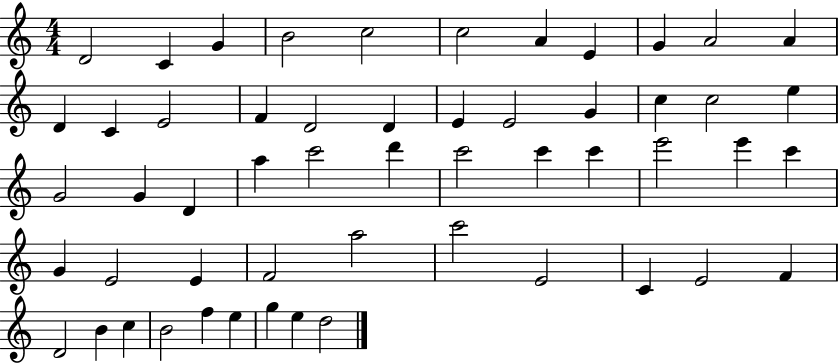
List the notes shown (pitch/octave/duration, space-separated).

D4/h C4/q G4/q B4/h C5/h C5/h A4/q E4/q G4/q A4/h A4/q D4/q C4/q E4/h F4/q D4/h D4/q E4/q E4/h G4/q C5/q C5/h E5/q G4/h G4/q D4/q A5/q C6/h D6/q C6/h C6/q C6/q E6/h E6/q C6/q G4/q E4/h E4/q F4/h A5/h C6/h E4/h C4/q E4/h F4/q D4/h B4/q C5/q B4/h F5/q E5/q G5/q E5/q D5/h